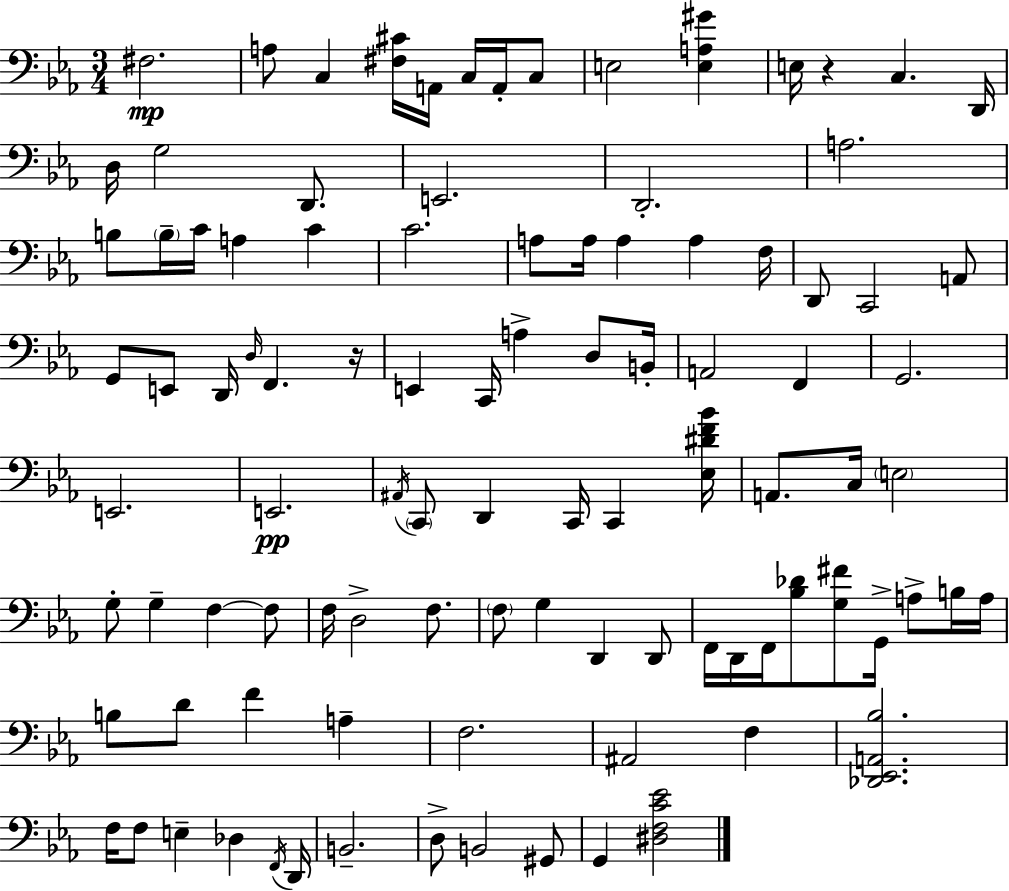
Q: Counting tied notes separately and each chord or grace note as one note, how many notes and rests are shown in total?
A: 99